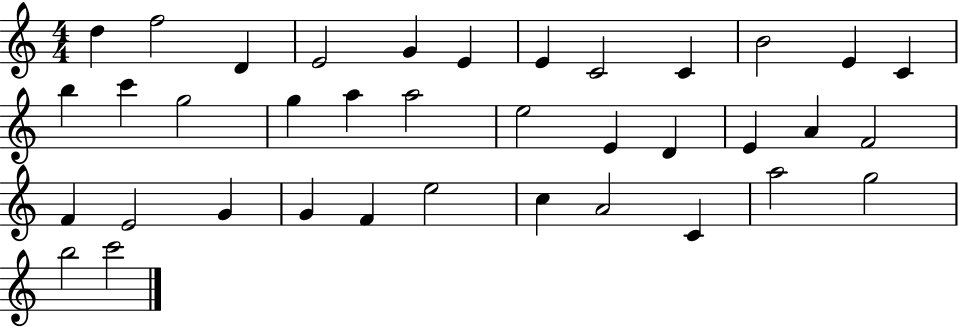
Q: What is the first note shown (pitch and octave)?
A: D5